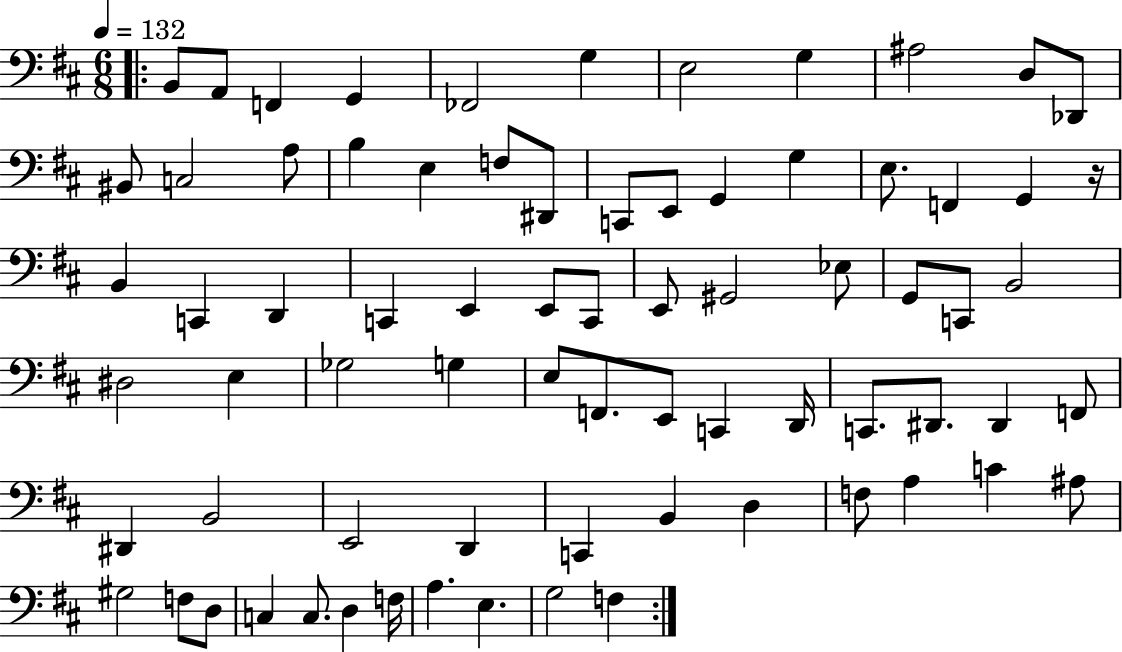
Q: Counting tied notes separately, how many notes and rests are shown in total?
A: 74